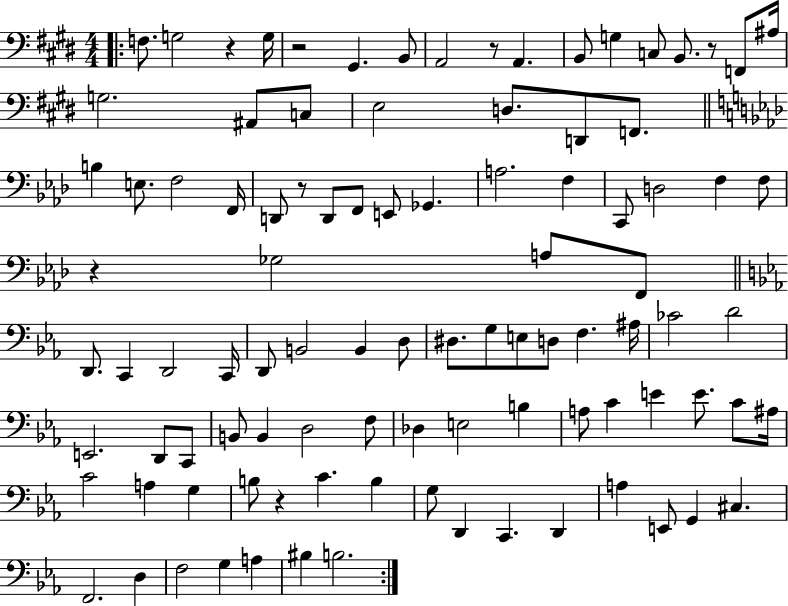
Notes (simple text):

F3/e. G3/h R/q G3/s R/h G#2/q. B2/e A2/h R/e A2/q. B2/e G3/q C3/e B2/e. R/e F2/e A#3/s G3/h. A#2/e C3/e E3/h D3/e. D2/e F2/e. B3/q E3/e. F3/h F2/s D2/e R/e D2/e F2/e E2/e Gb2/q. A3/h. F3/q C2/e D3/h F3/q F3/e R/q Gb3/h A3/e F2/e D2/e. C2/q D2/h C2/s D2/e B2/h B2/q D3/e D#3/e. G3/e E3/e D3/e F3/q. A#3/s Cb4/h D4/h E2/h. D2/e C2/e B2/e B2/q D3/h F3/e Db3/q E3/h B3/q A3/e C4/q E4/q E4/e. C4/e A#3/s C4/h A3/q G3/q B3/e R/q C4/q. B3/q G3/e D2/q C2/q. D2/q A3/q E2/e G2/q C#3/q. F2/h. D3/q F3/h G3/q A3/q B#3/q B3/h.